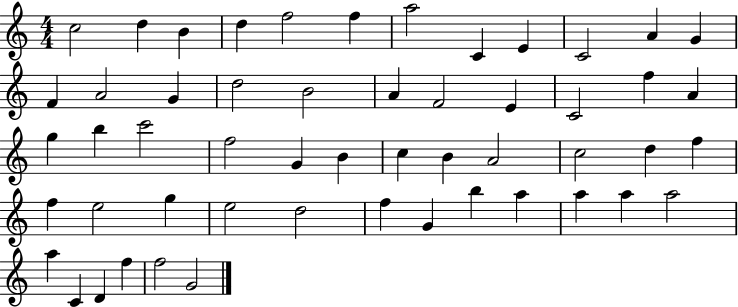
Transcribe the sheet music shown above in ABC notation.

X:1
T:
M:4/4
L:1/8
K:C
c4 d2 B2 | d2 f4 f2 | a4 C2 E2 | C4 A2 G2 |
F2 A4 G2 | d4 B4 | A2 F4 E2 | C4 f2 A2 |
g2 b2 c'4 | f4 G2 B2 | c2 B2 A4 | c4 d2 f2 |
f2 e4 g2 | e4 d4 | f2 G2 b2 a2 | a2 a2 a4 |
a2 C2 D2 f2 | f4 G4 |]